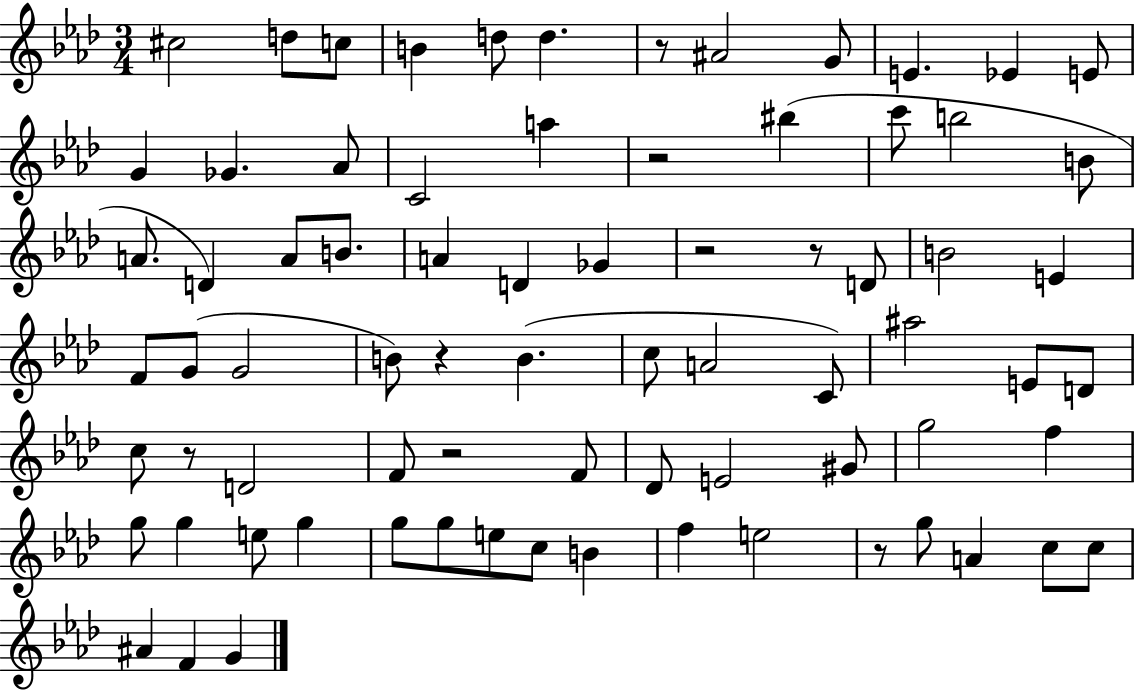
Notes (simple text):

C#5/h D5/e C5/e B4/q D5/e D5/q. R/e A#4/h G4/e E4/q. Eb4/q E4/e G4/q Gb4/q. Ab4/e C4/h A5/q R/h B#5/q C6/e B5/h B4/e A4/e. D4/q A4/e B4/e. A4/q D4/q Gb4/q R/h R/e D4/e B4/h E4/q F4/e G4/e G4/h B4/e R/q B4/q. C5/e A4/h C4/e A#5/h E4/e D4/e C5/e R/e D4/h F4/e R/h F4/e Db4/e E4/h G#4/e G5/h F5/q G5/e G5/q E5/e G5/q G5/e G5/e E5/e C5/e B4/q F5/q E5/h R/e G5/e A4/q C5/e C5/e A#4/q F4/q G4/q